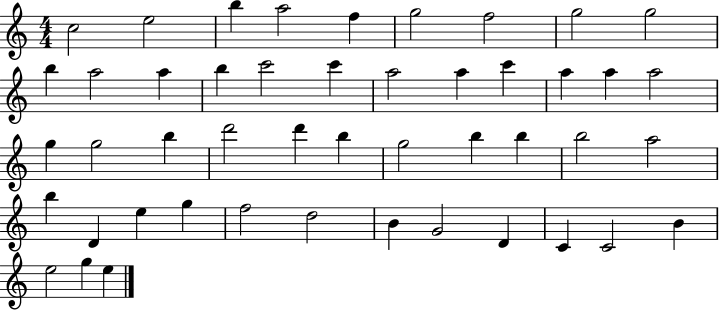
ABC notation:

X:1
T:
M:4/4
L:1/8
K:C
c4 e4 | b2 a4 f2 | g4 f4 | g4 g4 |
b2 a4 a2 | b2 c'4 c'2 | a4 a2 c'2 | a2 a2 a4 |
g2 g4 b2 | d'4 d'2 b2 | g4 b2 b2 | b4 a4 |
b2 D2 e2 g2 | f4 d4 | B2 G4 D2 | C2 C4 B2 |
e4 g2 e2 |]